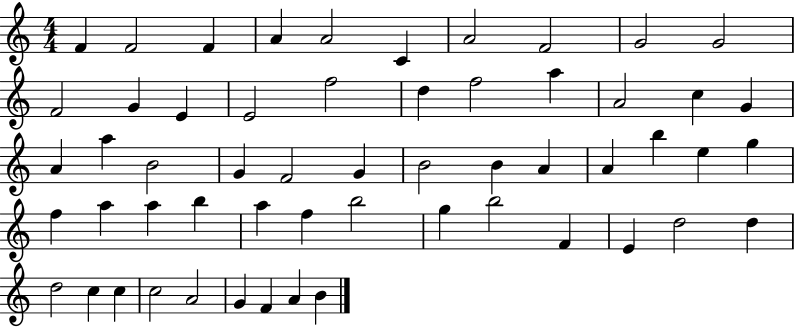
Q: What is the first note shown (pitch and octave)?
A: F4